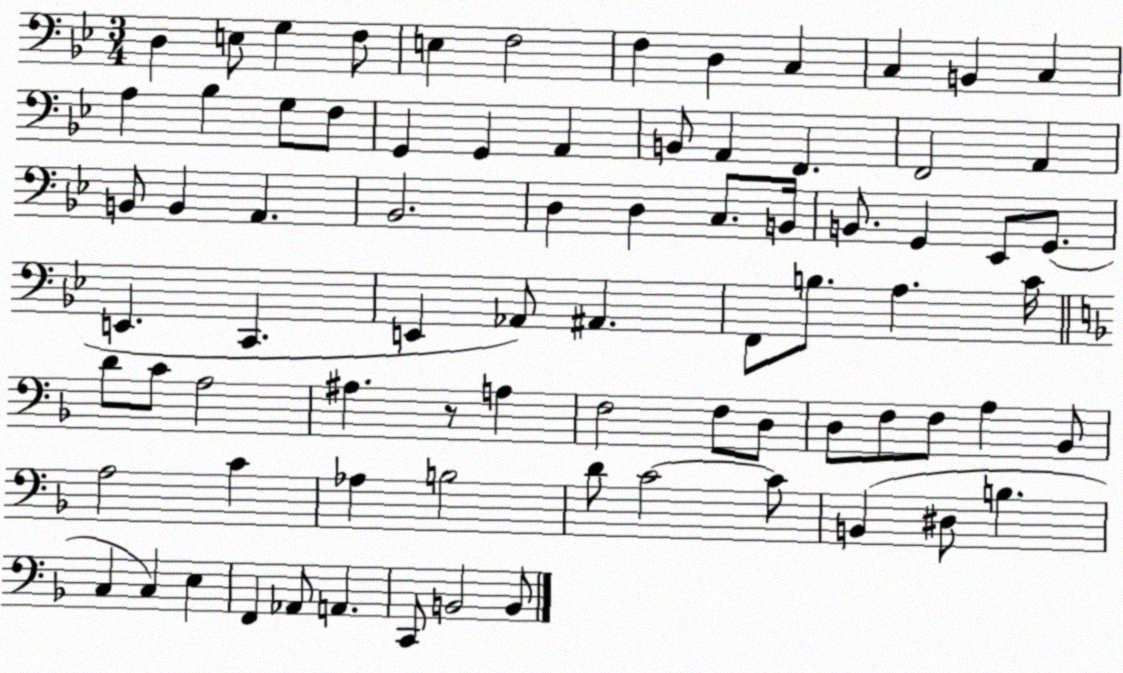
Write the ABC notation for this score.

X:1
T:
M:3/4
L:1/8
K:Bb clef=bass
D,2 =E, G,2 F, | =E,2 F,4 | F,2 D,2 C,2 | C,2 =B,,2 C,2 |
A,2 B,2 G, F, | G,,2 G,,2 A,,2 | =B,, A,,2 F,,3 | F,,4 A,,2 |
=B,, =B,,2 A,,3 | B,,6 | D,2 D,2 C,3/2 =B,,/2 | =B,,3/2 G,,2 E,, (G,,3/2 |
=E,,3 C,,3 | =E,,2 _A,,) ^A,,3 | F,, =B,3/2 A,3 C/2 ||
K:F clef=bass
D C A,4 | ^A,3 z =A,2 | F,4 F, D, | D, F, F, A,2 B,, |
A,4 C2 | _A,2 =B,4 | D C4- C | (=B,,2 ^D, =B,3 |
C,2 C,2) E,2 | F,,2 _A,, =A,,3 | C,, =B,,4 =B,, |]